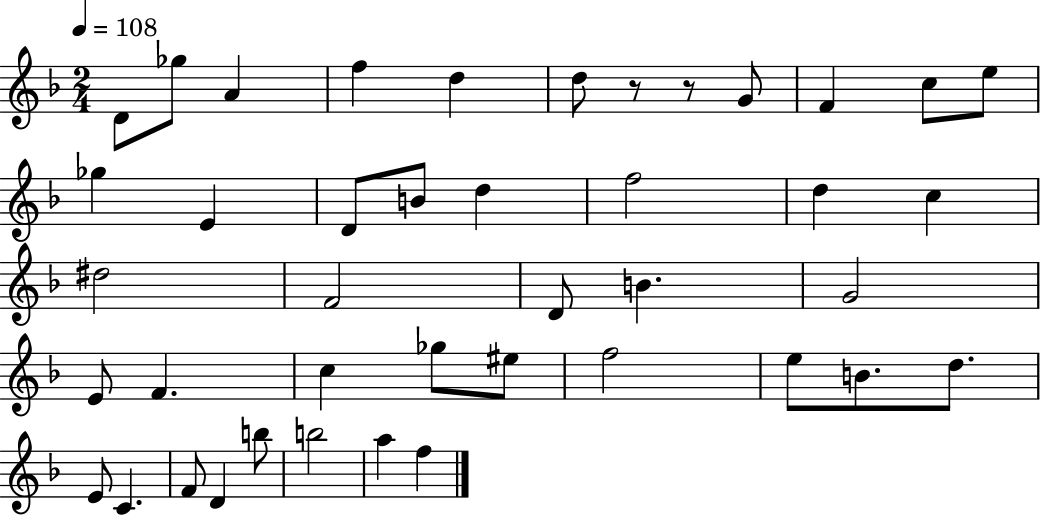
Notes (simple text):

D4/e Gb5/e A4/q F5/q D5/q D5/e R/e R/e G4/e F4/q C5/e E5/e Gb5/q E4/q D4/e B4/e D5/q F5/h D5/q C5/q D#5/h F4/h D4/e B4/q. G4/h E4/e F4/q. C5/q Gb5/e E#5/e F5/h E5/e B4/e. D5/e. E4/e C4/q. F4/e D4/q B5/e B5/h A5/q F5/q